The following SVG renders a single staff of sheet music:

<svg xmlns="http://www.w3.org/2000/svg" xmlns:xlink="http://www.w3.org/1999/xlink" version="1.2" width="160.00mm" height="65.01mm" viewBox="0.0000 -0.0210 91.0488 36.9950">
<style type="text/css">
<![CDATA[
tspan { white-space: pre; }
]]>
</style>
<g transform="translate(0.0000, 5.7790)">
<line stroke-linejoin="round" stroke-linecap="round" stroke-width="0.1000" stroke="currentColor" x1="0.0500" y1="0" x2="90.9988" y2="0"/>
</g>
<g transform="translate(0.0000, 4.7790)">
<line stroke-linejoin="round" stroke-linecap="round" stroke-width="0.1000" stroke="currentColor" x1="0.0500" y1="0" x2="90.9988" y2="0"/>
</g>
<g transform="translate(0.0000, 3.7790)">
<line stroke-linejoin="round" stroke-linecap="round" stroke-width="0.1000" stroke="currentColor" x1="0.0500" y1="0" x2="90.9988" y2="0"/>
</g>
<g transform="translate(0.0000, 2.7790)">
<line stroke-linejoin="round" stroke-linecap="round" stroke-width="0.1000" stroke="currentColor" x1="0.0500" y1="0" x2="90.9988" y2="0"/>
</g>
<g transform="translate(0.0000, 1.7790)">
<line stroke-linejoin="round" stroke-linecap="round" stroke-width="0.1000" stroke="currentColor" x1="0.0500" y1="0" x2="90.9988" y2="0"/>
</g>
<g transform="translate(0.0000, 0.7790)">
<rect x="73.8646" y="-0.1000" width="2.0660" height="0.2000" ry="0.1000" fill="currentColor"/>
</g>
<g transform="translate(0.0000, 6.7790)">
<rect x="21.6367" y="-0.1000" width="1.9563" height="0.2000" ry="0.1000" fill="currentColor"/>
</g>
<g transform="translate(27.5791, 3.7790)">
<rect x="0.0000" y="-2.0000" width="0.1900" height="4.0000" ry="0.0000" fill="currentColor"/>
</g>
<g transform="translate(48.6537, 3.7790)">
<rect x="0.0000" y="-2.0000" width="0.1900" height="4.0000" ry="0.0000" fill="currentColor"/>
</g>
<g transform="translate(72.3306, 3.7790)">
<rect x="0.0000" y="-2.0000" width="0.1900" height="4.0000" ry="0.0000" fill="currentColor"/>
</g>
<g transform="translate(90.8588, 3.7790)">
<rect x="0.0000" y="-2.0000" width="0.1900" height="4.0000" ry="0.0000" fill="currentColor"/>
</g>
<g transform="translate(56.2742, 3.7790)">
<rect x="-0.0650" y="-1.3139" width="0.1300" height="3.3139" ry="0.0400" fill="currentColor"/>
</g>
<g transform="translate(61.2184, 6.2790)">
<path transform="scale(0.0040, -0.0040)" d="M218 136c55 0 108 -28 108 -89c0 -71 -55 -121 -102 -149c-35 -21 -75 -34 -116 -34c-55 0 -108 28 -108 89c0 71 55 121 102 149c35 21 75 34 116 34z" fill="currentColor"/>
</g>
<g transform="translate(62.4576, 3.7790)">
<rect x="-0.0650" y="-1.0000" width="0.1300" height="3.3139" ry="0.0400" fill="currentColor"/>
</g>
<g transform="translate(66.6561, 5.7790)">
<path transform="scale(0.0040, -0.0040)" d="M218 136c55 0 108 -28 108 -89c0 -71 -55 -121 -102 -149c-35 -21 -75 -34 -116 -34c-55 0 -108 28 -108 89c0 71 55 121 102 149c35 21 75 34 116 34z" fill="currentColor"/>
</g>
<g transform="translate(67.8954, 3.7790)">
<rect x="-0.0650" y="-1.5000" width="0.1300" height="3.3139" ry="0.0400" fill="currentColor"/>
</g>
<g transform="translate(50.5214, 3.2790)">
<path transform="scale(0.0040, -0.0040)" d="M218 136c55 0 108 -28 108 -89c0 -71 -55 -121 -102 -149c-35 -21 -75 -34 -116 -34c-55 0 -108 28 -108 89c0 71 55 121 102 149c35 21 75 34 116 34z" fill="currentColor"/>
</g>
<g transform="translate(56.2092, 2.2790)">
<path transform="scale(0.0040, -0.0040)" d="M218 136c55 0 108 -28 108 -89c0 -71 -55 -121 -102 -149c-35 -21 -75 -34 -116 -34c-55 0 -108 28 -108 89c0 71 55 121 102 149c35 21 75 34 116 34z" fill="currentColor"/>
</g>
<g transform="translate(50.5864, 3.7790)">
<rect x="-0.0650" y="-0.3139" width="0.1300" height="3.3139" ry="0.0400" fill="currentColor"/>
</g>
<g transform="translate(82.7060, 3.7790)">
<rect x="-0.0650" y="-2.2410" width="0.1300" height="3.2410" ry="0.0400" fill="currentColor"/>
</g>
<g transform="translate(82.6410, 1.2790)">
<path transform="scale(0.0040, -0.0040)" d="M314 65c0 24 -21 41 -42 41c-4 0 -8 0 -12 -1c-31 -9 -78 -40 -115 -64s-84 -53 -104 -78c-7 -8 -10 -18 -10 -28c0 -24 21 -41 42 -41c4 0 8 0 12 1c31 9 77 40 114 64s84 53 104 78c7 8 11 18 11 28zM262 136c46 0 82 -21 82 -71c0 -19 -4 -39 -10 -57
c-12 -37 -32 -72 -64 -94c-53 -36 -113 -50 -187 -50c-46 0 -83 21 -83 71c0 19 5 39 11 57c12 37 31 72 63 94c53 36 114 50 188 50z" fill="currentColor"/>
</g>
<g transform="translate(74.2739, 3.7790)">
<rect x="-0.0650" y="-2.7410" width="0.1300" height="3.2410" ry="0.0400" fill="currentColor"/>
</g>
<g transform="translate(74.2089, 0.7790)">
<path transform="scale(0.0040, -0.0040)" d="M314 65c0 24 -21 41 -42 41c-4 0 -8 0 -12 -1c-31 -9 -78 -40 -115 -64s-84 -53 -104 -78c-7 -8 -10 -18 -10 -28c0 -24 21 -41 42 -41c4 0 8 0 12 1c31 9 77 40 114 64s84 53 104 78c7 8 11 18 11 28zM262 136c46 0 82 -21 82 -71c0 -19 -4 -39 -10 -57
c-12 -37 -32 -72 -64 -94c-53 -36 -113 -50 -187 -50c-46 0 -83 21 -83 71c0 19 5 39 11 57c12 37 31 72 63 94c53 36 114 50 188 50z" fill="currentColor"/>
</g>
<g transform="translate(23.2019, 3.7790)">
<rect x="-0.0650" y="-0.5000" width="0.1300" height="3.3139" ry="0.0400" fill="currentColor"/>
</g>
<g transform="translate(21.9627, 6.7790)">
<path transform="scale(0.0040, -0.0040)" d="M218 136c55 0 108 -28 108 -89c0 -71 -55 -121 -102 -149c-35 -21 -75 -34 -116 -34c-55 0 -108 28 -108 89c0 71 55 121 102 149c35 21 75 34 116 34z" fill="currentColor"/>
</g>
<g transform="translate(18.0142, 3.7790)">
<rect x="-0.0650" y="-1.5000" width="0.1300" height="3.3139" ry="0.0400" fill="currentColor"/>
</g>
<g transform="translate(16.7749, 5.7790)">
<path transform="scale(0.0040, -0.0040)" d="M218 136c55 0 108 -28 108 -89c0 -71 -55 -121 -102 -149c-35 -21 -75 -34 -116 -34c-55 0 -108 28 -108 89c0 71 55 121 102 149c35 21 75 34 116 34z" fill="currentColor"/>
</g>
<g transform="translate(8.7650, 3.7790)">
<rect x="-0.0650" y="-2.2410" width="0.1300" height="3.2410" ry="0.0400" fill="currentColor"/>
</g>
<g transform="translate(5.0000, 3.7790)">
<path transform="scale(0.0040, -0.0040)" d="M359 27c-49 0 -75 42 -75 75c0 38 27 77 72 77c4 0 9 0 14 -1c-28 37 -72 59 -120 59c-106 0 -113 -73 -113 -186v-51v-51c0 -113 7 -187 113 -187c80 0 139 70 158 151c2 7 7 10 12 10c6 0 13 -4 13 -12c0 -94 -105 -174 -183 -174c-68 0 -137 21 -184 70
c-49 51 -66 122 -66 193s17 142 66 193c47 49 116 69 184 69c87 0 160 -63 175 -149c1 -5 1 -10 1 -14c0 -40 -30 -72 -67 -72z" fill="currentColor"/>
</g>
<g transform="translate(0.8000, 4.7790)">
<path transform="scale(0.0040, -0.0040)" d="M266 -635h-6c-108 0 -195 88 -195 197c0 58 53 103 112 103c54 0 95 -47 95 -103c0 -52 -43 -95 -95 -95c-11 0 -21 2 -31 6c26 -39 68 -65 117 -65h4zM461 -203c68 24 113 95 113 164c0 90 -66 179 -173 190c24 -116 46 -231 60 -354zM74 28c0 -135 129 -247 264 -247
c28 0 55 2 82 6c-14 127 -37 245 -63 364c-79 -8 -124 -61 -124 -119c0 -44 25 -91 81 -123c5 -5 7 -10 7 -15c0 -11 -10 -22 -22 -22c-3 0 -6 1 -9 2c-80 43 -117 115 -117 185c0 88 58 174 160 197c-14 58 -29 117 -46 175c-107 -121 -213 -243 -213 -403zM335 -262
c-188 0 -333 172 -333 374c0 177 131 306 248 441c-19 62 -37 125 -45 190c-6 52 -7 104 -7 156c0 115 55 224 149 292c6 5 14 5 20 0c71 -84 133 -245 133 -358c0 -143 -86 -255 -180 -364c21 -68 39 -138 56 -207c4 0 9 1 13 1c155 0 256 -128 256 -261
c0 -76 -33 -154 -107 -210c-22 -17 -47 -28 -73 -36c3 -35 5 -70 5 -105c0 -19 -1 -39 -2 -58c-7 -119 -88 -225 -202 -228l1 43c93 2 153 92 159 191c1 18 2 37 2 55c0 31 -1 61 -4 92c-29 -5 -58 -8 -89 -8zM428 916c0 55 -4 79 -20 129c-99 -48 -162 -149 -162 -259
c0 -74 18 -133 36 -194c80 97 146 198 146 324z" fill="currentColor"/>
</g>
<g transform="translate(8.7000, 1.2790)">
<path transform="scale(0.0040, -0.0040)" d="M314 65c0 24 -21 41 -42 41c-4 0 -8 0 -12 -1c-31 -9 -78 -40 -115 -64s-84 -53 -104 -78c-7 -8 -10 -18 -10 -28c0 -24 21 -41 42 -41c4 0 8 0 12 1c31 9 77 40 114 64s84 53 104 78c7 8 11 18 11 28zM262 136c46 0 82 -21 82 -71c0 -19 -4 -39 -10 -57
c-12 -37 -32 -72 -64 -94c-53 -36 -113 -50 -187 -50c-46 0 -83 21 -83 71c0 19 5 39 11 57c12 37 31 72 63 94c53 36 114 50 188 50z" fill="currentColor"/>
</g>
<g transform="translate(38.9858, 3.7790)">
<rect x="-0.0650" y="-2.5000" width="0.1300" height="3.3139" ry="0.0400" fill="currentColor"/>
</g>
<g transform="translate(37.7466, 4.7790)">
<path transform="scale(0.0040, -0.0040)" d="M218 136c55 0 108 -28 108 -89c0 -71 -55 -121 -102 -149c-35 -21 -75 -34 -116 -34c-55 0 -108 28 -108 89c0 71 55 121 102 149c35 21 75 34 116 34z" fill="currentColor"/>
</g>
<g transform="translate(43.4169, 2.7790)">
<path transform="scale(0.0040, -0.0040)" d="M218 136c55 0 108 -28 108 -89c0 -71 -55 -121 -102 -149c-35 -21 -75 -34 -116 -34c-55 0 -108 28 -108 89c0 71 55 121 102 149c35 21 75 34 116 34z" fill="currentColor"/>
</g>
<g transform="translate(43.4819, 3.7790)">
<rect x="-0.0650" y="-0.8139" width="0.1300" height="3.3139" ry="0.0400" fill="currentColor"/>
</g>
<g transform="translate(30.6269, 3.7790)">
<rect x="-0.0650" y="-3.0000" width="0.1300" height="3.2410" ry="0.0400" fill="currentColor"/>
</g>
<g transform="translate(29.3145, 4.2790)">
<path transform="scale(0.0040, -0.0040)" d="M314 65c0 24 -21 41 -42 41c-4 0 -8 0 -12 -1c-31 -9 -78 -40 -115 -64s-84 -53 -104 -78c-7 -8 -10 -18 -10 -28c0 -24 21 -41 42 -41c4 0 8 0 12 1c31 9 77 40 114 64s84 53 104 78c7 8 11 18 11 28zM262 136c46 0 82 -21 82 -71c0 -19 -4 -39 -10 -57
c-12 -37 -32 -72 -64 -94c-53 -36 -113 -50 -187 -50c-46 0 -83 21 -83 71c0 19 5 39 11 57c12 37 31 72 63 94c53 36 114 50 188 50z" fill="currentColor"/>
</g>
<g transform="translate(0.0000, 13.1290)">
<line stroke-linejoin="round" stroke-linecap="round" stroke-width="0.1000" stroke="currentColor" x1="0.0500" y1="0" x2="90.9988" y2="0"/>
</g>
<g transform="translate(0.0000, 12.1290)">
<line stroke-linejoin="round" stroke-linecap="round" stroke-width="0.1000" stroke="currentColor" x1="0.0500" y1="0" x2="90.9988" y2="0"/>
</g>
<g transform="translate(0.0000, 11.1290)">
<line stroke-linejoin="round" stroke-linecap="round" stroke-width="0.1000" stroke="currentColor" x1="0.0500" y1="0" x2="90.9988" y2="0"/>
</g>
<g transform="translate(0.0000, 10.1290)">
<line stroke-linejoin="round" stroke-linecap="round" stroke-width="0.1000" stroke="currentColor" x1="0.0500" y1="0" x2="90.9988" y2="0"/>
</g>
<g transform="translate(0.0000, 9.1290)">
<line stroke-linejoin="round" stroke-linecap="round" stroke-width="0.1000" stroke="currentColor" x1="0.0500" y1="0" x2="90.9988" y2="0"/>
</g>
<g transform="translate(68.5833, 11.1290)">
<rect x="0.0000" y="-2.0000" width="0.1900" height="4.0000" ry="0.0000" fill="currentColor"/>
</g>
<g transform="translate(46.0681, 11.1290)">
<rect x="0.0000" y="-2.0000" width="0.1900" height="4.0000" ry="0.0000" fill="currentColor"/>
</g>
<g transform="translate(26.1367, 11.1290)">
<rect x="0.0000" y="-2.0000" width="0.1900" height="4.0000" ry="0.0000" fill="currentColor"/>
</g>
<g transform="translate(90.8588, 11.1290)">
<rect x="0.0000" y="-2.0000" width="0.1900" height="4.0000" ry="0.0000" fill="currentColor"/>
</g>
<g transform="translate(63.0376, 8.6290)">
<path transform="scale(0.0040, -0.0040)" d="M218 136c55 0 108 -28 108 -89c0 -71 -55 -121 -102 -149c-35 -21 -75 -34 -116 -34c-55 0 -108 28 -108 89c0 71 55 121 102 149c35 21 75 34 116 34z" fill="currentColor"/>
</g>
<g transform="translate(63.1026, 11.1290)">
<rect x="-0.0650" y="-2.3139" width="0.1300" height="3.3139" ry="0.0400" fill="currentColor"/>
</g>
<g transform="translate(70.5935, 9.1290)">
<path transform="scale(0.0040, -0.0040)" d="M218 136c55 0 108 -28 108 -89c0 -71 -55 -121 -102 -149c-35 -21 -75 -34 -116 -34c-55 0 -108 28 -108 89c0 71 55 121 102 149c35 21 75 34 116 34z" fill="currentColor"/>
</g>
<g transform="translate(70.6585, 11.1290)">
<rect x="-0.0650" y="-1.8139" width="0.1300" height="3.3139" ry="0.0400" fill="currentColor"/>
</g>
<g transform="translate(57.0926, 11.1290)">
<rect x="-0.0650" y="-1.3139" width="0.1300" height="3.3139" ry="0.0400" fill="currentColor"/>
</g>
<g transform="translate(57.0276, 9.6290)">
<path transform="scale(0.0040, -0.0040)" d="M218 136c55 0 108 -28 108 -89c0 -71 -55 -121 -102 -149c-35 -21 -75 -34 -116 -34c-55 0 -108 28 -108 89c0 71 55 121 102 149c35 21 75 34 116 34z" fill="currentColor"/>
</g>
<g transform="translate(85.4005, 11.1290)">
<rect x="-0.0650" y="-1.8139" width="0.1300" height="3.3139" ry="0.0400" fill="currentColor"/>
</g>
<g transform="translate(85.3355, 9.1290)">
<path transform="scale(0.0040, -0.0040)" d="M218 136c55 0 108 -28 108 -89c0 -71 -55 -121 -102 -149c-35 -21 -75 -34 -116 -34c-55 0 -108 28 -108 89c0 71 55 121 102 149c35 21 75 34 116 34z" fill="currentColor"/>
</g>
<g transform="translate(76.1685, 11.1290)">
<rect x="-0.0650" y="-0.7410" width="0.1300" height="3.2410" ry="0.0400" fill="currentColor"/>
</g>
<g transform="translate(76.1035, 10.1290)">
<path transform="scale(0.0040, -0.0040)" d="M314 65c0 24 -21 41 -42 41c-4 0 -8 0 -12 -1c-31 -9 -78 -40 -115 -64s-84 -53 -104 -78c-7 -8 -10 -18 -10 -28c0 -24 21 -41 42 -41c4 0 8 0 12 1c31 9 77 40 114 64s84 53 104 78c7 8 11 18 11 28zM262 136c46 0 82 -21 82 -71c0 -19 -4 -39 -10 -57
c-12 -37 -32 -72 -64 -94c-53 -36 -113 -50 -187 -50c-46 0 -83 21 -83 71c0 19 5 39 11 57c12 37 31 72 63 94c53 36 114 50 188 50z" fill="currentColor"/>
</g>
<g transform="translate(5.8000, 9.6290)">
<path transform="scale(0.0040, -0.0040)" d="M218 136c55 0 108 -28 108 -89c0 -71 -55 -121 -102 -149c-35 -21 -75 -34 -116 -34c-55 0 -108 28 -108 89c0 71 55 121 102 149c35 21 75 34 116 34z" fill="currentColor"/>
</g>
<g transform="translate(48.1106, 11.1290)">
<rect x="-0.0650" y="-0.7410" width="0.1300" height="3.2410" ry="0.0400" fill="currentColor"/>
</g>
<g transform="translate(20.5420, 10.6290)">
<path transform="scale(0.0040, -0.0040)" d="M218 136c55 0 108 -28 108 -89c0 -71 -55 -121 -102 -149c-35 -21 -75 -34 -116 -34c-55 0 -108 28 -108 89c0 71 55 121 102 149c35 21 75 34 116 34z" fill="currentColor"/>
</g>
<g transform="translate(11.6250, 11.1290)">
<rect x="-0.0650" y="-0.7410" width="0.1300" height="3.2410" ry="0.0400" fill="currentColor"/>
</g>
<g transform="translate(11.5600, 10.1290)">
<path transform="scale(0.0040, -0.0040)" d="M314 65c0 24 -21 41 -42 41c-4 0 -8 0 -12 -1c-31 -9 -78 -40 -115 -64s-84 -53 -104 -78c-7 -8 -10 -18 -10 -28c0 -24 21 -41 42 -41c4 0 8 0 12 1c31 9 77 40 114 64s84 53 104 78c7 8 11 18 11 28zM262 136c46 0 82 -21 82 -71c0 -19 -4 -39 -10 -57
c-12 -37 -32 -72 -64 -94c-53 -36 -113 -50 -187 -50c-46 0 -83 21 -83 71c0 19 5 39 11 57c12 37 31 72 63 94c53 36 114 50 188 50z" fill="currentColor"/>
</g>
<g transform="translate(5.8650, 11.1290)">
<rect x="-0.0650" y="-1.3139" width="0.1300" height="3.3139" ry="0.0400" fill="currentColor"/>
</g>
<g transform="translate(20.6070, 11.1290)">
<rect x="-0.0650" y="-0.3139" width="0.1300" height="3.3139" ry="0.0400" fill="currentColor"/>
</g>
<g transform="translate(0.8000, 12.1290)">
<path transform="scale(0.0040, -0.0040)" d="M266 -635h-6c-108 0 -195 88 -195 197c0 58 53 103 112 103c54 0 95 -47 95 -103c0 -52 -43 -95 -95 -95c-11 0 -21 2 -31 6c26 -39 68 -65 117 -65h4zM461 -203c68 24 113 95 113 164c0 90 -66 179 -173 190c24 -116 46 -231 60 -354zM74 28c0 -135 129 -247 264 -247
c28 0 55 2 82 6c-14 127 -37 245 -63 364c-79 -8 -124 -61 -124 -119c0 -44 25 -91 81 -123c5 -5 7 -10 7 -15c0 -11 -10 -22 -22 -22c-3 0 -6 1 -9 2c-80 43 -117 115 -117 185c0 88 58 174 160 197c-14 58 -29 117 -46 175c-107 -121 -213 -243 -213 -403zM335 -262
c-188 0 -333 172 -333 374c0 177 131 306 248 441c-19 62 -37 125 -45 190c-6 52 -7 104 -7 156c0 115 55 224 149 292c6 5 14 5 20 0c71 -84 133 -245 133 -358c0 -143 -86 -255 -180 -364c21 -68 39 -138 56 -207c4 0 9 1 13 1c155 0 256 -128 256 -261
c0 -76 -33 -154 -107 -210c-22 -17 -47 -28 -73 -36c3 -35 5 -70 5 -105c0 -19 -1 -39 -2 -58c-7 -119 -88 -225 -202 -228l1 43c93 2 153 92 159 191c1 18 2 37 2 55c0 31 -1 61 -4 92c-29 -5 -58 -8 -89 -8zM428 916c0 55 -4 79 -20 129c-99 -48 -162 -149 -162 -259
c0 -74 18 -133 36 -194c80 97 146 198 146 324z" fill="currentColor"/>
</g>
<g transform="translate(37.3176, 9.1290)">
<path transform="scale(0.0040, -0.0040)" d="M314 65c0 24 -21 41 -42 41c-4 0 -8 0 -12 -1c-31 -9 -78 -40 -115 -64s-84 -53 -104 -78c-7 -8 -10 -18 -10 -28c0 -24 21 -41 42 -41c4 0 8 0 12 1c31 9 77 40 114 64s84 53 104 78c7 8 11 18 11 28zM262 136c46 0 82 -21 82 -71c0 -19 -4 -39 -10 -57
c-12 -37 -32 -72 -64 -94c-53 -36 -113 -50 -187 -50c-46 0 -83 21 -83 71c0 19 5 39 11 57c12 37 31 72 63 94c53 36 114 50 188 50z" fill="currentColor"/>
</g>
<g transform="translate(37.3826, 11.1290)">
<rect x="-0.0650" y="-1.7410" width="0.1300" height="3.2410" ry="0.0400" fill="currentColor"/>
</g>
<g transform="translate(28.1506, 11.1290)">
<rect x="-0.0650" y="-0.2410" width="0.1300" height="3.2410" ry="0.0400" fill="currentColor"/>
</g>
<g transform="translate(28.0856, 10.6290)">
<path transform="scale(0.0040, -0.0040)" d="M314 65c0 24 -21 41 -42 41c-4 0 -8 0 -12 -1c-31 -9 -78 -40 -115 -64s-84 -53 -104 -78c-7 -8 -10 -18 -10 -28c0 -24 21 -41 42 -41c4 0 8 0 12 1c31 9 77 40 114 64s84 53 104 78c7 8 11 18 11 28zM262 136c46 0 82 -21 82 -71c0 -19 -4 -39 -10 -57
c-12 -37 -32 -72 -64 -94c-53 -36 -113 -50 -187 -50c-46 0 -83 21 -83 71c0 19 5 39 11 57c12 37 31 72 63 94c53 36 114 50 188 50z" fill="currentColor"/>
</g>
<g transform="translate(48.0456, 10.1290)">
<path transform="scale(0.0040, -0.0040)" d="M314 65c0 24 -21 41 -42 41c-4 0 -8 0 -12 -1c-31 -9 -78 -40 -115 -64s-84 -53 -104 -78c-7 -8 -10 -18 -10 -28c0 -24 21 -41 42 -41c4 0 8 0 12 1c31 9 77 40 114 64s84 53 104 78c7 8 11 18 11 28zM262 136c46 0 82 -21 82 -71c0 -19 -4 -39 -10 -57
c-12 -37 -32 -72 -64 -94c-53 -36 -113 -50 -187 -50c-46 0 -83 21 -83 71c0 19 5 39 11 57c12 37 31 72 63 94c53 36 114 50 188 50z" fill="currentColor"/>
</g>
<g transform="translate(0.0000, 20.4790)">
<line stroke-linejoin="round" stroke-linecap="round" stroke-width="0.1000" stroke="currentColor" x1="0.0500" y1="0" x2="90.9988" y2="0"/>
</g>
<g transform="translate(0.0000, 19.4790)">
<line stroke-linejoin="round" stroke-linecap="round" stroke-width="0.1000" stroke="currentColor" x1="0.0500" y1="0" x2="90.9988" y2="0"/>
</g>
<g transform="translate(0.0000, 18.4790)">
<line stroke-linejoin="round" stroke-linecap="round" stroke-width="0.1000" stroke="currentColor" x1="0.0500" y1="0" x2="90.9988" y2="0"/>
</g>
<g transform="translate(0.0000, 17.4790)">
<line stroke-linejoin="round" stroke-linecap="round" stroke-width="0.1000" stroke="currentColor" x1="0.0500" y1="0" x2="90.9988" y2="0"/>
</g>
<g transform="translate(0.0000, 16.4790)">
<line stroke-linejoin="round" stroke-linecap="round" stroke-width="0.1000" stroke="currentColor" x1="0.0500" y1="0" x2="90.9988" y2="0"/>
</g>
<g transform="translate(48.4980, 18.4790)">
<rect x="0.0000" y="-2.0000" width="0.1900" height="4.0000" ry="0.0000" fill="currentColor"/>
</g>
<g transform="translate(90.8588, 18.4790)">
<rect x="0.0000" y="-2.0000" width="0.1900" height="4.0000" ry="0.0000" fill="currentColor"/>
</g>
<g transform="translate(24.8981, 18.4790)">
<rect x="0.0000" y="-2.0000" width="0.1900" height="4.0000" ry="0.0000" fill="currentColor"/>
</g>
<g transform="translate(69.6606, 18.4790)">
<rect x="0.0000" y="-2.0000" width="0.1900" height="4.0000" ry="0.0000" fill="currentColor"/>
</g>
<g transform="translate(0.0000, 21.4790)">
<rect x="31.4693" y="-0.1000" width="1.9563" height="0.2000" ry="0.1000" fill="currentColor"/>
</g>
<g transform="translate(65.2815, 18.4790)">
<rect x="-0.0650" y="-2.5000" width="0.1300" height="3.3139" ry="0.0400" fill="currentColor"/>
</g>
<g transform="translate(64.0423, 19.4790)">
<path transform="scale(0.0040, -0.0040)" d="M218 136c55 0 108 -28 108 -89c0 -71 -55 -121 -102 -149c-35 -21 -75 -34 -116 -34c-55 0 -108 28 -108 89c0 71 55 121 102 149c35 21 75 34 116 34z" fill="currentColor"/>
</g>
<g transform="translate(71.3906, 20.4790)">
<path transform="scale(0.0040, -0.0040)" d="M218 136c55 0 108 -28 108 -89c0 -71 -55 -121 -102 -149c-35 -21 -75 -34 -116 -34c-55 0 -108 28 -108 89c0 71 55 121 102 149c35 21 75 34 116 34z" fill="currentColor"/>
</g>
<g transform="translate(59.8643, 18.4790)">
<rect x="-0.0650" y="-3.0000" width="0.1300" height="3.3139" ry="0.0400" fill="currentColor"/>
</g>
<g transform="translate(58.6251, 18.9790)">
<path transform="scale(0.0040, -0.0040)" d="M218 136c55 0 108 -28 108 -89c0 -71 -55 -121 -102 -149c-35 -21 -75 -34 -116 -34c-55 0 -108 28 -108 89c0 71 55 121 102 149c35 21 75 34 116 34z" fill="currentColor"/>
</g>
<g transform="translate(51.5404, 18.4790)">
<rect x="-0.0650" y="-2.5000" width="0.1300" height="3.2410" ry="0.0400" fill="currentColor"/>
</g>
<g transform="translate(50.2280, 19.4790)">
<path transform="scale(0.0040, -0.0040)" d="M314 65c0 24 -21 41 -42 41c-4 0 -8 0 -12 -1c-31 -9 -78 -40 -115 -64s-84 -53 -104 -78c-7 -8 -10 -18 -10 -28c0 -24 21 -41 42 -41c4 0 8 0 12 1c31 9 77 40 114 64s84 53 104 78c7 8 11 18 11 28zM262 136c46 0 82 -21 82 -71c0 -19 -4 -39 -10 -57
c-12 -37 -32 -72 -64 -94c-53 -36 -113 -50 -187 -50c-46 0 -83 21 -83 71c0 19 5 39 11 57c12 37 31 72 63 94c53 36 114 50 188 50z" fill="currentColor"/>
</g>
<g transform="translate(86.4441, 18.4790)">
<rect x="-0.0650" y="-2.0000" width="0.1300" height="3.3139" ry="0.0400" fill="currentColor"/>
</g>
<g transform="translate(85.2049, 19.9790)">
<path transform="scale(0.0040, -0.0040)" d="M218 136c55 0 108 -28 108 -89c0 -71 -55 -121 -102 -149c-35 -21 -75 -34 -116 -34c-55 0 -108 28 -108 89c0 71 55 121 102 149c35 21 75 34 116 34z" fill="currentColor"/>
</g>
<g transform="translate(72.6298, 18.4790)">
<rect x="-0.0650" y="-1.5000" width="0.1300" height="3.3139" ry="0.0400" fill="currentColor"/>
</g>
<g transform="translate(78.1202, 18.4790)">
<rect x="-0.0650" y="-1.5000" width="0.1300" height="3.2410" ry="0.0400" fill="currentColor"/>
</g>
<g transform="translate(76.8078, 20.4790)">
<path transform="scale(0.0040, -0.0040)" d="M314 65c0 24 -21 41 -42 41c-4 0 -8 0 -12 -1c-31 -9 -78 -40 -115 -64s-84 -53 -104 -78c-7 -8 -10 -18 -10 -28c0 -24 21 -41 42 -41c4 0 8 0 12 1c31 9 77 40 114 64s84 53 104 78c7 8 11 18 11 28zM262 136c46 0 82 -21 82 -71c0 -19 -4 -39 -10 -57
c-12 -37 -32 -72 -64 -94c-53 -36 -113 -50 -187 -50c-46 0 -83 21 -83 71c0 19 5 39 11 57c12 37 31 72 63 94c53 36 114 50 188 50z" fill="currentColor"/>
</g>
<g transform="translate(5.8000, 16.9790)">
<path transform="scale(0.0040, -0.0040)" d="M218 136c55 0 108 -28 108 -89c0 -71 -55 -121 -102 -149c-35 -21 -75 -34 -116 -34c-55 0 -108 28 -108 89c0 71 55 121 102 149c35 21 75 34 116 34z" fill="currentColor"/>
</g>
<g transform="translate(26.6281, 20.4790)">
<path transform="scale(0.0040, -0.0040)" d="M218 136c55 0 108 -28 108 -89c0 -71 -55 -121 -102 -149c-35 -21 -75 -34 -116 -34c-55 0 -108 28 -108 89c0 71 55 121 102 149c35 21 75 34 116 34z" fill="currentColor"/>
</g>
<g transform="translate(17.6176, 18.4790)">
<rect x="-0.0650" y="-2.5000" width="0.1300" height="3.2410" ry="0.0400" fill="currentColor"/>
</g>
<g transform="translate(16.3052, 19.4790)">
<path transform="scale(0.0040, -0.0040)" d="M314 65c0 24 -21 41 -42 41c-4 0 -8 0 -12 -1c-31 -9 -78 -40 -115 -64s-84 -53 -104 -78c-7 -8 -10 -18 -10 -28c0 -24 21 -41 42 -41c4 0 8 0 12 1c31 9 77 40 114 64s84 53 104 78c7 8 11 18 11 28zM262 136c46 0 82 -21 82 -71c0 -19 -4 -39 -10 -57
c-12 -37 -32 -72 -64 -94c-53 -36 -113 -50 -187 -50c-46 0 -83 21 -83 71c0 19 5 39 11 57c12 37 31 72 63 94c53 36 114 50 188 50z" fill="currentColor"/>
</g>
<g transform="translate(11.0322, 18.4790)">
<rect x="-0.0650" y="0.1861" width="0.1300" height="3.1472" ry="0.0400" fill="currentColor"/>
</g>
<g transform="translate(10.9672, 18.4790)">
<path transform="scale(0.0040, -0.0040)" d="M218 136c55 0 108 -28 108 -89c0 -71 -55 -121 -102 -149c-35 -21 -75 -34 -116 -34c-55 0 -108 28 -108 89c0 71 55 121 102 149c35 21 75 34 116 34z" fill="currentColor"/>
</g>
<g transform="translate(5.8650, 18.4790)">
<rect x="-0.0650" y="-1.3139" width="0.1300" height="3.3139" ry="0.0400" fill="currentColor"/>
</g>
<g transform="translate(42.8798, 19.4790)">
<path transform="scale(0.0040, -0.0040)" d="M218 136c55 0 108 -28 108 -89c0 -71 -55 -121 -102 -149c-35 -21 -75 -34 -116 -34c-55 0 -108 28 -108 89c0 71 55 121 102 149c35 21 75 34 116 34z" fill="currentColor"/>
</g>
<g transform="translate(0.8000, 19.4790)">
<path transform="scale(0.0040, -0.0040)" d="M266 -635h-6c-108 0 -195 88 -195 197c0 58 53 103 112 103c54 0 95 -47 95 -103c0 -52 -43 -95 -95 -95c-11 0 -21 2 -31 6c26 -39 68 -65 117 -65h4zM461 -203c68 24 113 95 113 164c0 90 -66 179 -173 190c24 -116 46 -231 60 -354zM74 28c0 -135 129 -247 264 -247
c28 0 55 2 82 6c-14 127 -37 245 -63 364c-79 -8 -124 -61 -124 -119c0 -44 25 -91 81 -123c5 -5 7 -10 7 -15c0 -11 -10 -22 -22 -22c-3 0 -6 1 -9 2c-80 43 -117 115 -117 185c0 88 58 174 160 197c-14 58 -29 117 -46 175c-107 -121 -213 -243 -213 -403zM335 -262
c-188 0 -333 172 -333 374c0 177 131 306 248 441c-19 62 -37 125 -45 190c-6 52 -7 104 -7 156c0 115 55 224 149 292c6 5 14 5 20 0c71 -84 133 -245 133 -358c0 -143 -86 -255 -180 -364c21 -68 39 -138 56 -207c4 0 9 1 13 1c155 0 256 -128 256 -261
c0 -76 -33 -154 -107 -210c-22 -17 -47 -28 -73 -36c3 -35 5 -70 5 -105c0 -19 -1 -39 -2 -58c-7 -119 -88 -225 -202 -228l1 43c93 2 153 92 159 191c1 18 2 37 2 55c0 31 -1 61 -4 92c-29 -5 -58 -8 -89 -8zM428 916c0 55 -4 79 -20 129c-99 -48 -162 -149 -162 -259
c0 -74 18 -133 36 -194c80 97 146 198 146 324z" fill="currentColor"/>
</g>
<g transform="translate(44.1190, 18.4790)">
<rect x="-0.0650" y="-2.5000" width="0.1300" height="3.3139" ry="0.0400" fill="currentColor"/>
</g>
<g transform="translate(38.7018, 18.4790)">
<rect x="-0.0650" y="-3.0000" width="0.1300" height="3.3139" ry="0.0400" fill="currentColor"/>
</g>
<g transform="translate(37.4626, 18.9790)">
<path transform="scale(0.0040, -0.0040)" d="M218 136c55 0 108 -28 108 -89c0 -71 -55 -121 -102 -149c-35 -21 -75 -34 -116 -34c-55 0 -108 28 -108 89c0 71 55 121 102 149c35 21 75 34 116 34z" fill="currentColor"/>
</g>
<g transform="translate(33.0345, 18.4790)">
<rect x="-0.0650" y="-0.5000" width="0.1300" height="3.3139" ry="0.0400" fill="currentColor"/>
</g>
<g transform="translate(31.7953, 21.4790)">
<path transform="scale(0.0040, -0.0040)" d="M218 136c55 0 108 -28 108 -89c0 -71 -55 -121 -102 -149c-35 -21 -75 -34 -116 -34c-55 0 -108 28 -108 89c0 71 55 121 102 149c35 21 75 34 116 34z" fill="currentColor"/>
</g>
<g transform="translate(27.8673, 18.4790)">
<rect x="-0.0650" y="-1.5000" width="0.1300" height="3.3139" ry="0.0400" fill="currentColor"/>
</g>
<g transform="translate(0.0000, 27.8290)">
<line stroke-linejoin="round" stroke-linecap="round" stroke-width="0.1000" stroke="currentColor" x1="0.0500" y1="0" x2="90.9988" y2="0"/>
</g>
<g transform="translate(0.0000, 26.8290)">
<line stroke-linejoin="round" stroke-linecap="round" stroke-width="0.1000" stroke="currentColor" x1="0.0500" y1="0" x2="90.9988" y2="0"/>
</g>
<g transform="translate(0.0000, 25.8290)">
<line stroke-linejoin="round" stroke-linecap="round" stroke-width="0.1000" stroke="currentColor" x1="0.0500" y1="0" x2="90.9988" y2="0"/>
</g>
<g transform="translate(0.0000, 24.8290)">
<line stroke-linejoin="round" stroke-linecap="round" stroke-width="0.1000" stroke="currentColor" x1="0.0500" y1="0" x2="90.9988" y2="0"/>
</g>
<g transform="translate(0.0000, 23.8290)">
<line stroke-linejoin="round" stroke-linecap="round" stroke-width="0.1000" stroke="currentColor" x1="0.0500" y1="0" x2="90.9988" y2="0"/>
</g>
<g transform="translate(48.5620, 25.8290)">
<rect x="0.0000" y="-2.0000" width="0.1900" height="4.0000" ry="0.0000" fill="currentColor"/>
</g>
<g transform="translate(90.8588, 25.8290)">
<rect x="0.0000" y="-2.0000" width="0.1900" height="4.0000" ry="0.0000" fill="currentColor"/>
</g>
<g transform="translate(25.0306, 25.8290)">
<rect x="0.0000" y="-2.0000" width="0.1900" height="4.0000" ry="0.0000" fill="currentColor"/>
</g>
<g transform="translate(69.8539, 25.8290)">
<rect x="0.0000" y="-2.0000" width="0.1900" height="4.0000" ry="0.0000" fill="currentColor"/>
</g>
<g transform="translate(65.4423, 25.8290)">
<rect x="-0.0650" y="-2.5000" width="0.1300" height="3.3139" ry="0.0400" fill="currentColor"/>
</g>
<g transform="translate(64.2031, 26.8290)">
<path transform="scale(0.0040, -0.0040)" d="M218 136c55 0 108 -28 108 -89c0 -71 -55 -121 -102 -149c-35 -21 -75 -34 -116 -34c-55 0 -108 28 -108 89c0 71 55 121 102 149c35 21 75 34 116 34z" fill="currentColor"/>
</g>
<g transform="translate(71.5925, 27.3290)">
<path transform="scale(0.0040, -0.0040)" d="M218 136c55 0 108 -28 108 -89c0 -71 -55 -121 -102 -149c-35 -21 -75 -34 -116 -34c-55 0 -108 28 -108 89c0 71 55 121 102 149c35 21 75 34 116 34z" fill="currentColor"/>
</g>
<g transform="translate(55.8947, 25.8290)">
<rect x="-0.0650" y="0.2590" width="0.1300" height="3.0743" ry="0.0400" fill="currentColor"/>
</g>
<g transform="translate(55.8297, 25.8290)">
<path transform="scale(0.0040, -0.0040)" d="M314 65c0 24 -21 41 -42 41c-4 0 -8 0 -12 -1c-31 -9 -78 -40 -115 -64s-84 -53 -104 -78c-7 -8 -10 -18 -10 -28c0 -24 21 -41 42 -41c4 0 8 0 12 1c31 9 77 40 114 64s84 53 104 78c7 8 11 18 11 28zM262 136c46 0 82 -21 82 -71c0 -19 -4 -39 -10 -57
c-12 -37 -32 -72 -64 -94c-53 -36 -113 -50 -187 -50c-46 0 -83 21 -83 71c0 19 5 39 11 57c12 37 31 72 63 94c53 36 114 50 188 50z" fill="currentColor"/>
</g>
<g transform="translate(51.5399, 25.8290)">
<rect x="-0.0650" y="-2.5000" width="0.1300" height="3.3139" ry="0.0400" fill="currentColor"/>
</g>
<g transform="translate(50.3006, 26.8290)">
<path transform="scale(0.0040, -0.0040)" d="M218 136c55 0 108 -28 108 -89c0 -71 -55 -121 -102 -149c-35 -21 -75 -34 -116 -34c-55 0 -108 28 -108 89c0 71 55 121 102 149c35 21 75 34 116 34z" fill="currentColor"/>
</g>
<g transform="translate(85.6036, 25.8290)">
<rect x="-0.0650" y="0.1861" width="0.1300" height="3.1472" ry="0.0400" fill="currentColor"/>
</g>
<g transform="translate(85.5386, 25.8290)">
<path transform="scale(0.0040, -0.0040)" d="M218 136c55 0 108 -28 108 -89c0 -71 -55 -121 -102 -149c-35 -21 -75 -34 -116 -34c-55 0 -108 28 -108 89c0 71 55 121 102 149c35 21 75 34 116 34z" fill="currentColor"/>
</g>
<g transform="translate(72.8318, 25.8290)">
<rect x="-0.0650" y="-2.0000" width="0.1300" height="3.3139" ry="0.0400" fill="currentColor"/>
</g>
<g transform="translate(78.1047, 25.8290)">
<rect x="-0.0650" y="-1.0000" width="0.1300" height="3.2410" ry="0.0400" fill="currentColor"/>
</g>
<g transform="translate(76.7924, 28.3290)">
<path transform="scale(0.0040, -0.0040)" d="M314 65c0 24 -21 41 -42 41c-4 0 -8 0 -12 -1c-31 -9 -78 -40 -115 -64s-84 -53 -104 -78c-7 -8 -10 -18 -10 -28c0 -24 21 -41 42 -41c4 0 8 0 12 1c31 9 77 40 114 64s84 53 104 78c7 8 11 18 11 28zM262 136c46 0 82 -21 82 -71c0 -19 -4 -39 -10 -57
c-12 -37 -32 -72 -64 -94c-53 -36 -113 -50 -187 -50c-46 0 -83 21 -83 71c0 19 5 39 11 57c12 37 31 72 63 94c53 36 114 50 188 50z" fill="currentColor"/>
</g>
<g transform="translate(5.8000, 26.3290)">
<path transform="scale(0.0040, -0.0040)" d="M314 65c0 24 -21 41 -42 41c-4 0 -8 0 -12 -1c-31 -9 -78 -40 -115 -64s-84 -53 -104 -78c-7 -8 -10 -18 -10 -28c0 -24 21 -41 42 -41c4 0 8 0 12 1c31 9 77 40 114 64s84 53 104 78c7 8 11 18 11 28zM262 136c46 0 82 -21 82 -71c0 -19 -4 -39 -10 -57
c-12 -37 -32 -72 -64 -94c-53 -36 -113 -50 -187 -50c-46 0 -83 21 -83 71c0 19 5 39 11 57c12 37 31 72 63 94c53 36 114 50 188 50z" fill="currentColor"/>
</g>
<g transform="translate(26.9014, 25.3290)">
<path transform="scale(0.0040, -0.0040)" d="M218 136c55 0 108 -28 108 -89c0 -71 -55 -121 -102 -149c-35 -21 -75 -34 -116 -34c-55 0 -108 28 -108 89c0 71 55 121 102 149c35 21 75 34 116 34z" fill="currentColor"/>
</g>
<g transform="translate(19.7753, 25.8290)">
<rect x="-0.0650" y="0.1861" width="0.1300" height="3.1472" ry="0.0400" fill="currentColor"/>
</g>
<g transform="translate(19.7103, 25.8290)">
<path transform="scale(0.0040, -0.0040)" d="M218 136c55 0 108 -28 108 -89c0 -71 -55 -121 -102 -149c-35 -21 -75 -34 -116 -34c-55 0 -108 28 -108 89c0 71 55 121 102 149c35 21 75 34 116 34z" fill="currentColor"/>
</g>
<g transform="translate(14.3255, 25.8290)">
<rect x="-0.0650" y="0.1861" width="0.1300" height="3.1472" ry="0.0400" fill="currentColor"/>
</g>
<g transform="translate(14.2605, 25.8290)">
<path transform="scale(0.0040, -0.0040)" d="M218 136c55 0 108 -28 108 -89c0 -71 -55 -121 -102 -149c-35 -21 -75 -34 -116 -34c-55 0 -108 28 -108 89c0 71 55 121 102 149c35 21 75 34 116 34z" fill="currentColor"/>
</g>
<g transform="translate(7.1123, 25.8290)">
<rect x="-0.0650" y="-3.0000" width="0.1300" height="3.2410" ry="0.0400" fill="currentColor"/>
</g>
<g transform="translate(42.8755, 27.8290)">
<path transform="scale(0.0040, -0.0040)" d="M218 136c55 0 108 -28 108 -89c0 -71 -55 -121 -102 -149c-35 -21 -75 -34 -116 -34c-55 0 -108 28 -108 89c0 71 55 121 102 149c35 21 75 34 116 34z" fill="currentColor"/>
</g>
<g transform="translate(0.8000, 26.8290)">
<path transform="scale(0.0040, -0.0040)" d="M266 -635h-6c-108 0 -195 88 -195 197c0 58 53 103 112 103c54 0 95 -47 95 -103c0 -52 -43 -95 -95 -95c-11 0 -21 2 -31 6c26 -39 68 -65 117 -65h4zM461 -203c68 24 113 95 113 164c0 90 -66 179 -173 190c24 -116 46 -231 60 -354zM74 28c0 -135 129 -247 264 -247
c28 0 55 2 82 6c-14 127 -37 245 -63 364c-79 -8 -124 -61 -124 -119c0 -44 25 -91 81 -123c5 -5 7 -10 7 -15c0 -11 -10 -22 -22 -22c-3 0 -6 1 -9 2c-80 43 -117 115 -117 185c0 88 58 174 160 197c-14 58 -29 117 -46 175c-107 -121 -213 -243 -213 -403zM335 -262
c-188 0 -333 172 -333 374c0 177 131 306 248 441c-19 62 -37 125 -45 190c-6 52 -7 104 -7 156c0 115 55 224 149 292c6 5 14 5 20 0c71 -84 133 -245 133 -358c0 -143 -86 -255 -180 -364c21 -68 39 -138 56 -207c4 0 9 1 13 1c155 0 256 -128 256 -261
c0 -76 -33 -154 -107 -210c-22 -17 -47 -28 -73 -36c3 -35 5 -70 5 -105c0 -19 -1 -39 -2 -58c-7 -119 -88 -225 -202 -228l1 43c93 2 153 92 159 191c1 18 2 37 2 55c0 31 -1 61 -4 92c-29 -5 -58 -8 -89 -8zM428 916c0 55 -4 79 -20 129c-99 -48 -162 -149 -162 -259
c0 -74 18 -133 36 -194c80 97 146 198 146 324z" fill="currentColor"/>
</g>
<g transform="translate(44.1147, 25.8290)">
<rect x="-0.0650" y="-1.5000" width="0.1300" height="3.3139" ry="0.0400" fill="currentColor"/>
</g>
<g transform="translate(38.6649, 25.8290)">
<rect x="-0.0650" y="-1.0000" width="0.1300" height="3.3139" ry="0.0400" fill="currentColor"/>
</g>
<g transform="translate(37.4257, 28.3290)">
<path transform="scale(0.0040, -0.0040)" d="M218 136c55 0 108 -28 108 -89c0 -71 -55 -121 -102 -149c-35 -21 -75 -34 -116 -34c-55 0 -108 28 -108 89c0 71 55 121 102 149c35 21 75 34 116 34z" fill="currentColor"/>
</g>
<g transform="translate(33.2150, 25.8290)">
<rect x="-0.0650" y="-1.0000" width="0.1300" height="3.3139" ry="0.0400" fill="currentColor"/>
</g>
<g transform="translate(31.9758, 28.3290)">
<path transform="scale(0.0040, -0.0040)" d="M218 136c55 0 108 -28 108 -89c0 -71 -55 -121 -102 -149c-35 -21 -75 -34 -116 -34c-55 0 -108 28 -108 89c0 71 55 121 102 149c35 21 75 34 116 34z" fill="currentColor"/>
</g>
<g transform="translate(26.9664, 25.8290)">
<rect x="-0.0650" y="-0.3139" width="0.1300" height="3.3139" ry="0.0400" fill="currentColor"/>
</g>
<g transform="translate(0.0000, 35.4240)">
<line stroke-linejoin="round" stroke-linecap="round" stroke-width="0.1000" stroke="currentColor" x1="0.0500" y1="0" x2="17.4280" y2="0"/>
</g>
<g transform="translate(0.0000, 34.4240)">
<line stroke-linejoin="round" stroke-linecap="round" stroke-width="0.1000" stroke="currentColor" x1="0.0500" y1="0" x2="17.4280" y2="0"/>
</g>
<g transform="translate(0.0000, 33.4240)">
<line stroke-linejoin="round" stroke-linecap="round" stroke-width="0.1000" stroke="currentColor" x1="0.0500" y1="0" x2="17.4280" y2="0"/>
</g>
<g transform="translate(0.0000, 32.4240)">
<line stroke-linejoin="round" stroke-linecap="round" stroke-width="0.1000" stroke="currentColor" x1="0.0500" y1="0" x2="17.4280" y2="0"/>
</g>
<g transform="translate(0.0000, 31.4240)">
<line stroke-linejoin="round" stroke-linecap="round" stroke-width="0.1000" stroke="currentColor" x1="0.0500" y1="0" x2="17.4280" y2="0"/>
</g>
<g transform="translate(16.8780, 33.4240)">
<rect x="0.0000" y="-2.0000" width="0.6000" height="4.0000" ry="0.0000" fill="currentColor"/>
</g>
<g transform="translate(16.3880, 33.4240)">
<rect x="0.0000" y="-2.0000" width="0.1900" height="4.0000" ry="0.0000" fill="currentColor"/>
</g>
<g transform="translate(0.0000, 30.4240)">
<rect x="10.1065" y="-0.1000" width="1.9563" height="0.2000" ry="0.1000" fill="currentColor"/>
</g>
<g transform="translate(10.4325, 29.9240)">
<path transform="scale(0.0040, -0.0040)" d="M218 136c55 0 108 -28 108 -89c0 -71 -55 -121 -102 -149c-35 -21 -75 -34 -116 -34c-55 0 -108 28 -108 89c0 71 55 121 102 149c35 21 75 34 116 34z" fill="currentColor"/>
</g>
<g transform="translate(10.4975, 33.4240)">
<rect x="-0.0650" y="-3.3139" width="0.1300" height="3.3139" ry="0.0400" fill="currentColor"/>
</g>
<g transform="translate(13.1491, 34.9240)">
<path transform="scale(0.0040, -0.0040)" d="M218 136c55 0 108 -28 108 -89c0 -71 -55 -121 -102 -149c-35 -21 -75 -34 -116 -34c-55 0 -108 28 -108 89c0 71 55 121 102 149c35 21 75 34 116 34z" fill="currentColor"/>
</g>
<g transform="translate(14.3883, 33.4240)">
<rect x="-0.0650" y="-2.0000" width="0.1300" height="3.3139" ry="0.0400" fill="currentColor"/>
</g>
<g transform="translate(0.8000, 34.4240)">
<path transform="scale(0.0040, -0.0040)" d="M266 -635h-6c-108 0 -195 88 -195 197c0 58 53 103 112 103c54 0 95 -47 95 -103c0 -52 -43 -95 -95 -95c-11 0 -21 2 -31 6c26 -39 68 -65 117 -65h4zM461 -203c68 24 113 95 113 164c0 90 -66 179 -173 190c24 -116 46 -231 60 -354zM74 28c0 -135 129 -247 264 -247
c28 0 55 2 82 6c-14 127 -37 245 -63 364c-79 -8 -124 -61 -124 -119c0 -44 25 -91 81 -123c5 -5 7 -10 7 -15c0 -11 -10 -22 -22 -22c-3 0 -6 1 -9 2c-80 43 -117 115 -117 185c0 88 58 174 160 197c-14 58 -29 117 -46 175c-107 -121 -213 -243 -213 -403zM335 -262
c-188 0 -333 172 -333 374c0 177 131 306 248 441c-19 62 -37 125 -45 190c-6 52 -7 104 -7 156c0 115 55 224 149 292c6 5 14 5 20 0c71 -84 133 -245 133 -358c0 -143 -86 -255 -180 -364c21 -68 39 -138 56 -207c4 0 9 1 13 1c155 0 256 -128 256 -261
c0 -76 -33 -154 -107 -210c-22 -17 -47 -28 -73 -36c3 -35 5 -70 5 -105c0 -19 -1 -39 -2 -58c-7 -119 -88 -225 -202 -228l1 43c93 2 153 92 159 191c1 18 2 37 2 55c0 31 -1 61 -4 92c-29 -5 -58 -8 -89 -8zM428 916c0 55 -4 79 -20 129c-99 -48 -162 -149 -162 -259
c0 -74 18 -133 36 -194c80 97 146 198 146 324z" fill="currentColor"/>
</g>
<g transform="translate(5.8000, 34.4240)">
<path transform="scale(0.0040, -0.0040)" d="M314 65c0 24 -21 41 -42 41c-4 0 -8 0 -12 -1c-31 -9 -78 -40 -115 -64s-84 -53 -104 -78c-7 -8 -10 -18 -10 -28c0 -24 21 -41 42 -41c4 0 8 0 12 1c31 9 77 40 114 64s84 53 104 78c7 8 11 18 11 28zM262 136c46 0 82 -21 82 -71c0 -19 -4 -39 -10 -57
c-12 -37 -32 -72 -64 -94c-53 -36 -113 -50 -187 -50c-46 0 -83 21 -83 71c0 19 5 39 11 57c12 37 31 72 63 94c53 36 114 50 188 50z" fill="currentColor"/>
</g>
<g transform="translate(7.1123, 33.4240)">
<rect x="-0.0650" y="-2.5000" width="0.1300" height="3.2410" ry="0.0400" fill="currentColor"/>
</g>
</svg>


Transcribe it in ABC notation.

X:1
T:
M:C
L:1/8
K:C
g4 E2 C2 | A4 G2 d2 | c2 e2 D2 E2 | a4 g4 |
e2 d4 c2 | c4 f4 | d4 e2 g2 | f2 d4 f2 |
e2 B2 G4 | E2 C2 A2 G2 | G4 A2 G2 | E2 E4 F2 |
A4 B2 B2 | c2 D2 D2 E2 | G2 B4 G2 | F2 D4 B2 |
G4 b2 F2 |]